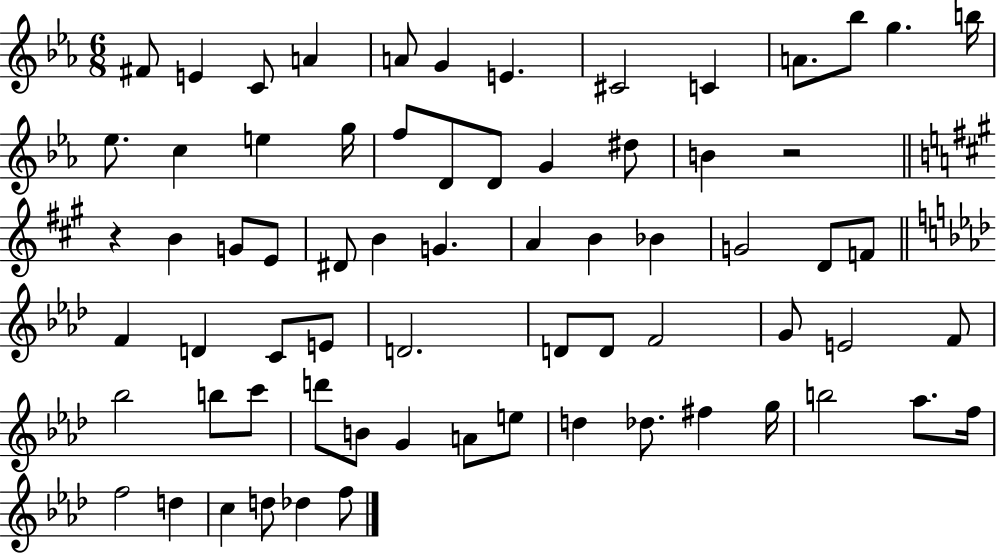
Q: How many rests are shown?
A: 2